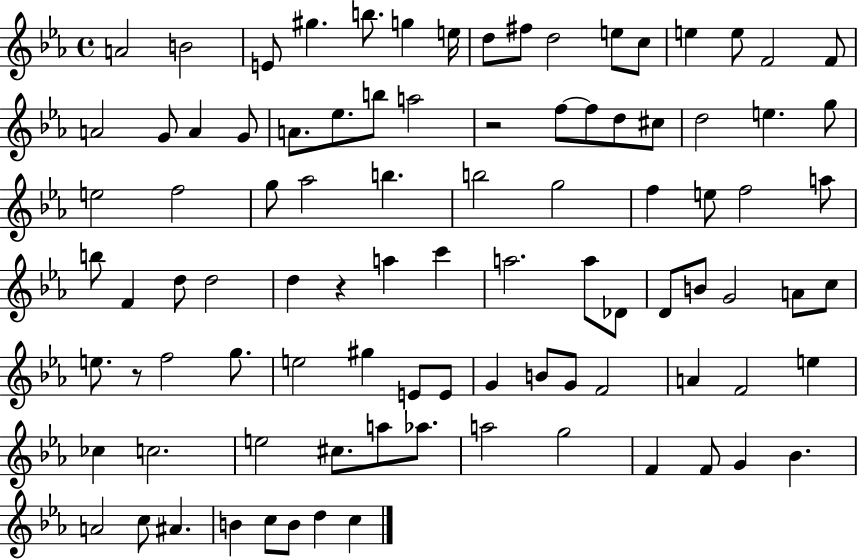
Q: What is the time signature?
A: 4/4